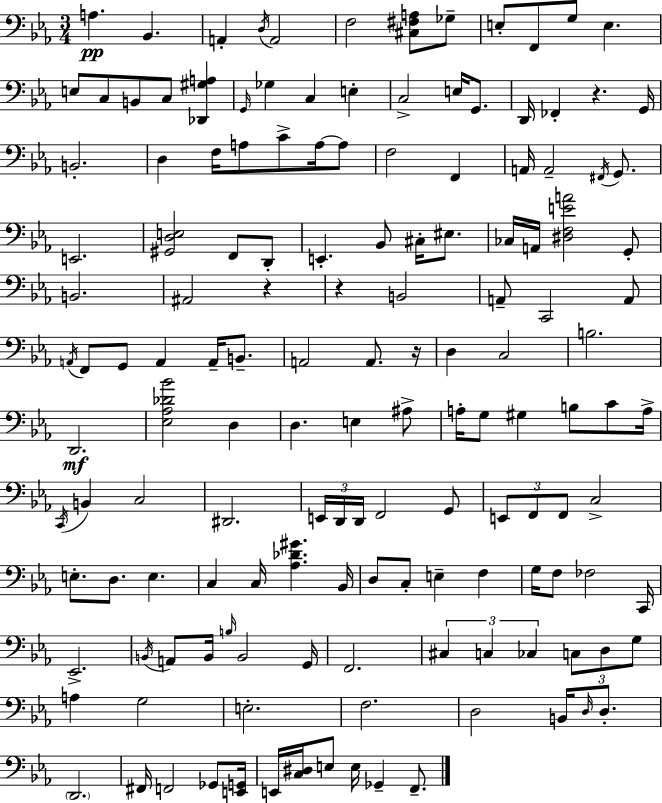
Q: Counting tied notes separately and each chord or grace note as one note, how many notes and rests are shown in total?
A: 146